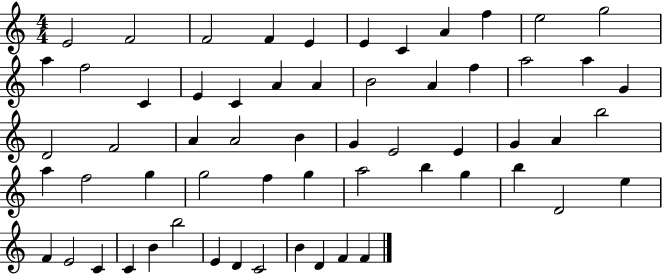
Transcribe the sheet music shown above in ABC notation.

X:1
T:
M:4/4
L:1/8
K:C
E4 F4 | F4 F2 E2 | E2 C2 A2 f2 | e4 g4 |
a2 f4 C2 | E2 C2 A2 A2 | B4 A2 f2 | a4 a2 G2 |
D4 F4 | A2 A4 B2 | G2 E4 E2 | G2 A2 b4 |
a2 f4 g2 | g4 f2 g2 | a4 b2 g2 | b2 D4 e2 |
F2 E4 C2 | C2 B2 b4 | E2 D2 C4 | B2 D2 F2 F2 |]